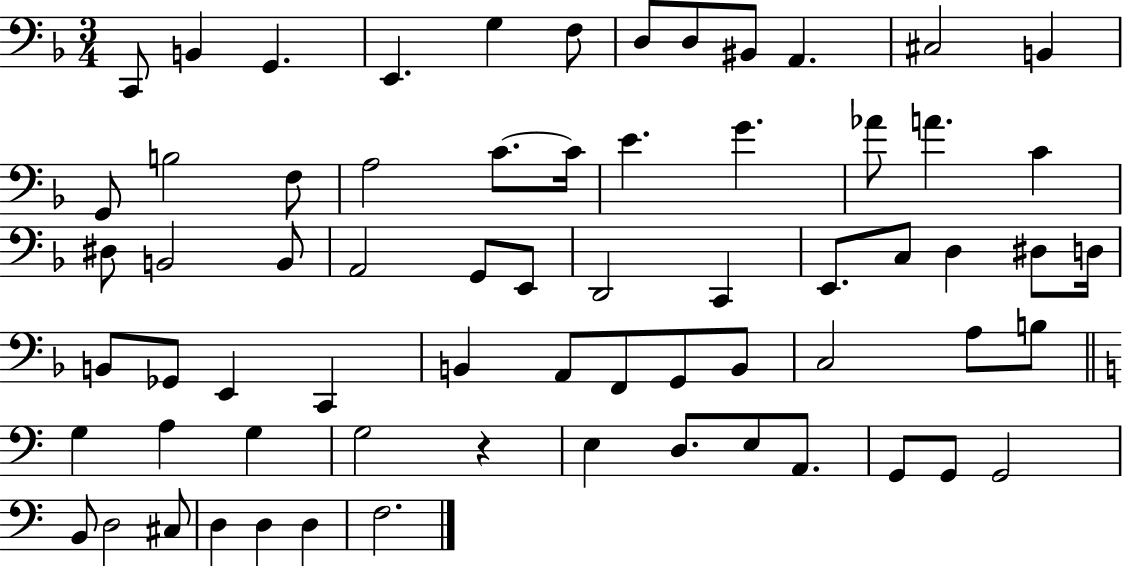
X:1
T:
M:3/4
L:1/8
K:F clef=bass
C,, =B,,2 G,,3 | E,,3 G,2 F, | D, D, ^B,, A,,3 | ^C,4 =B,,2 |
G,, =B,4 F, | A,4 C3/2- C/2 | E3 G3 | _A =A3 C2 |
^D, =B,,4 =B,, | A,,4 G,, E,, | D,,4 C,,2 | E,,3/2 C, D,2 ^D, =D,/2 |
=B,, _G,, E,,2 C,,2 | =B,,2 A,, F,, G,, =B,, | C,4 A, =B, ||
K:Am clef=bass
G,2 A,2 G,2 | G,4 z2 | E,2 D,3/2 E, A,,3/2 | G,, G,, G,,4 |
B,, D,4 ^C, | D,2 D,2 D,2 | F,6 |]